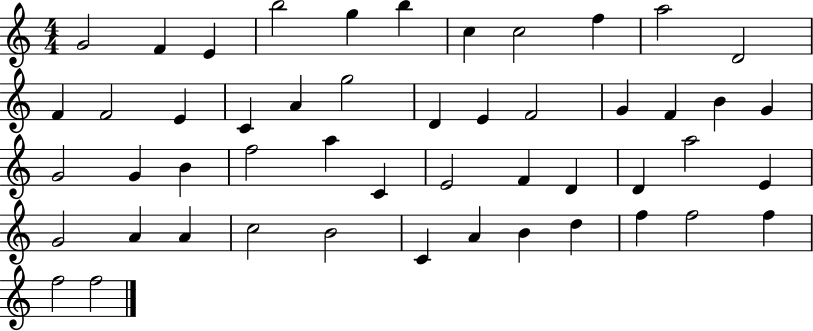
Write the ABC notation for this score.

X:1
T:
M:4/4
L:1/8
K:C
G4 F2 E2 | b4 g2 b2 | c2 c4 f2 | a4 D4 |
F2 F4 E2 | C2 A2 g4 | D2 E2 F4 | G2 F2 B2 G2 |
G4 G2 B2 | f4 a2 C2 | E4 F2 D2 | D2 a4 E2 |
G4 A2 A2 | c4 B4 | C2 A2 B2 d2 | f2 f4 f2 |
f4 f4 |]